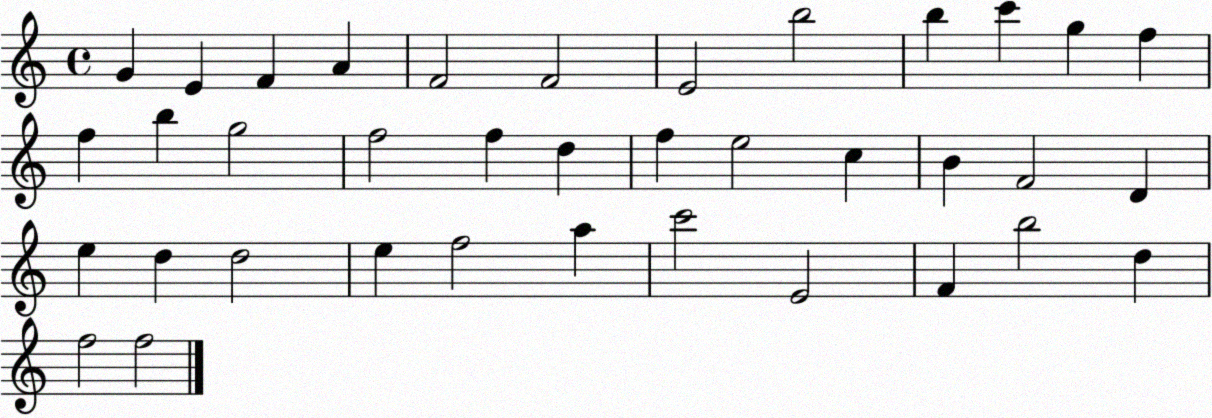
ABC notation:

X:1
T:
M:C
L:1/8
K:C
G2 E2 F2 A2 | F4 F4 | E4 b4 | b2 c'2 g2 f2 |
f2 b2 g4 | f4 f2 d2 | f2 e4 c2 | B2 F4 D2 |
e2 d2 d4 | e2 f4 a2 | c'4 E4 | F2 b4 d2 |
f4 f4 |]